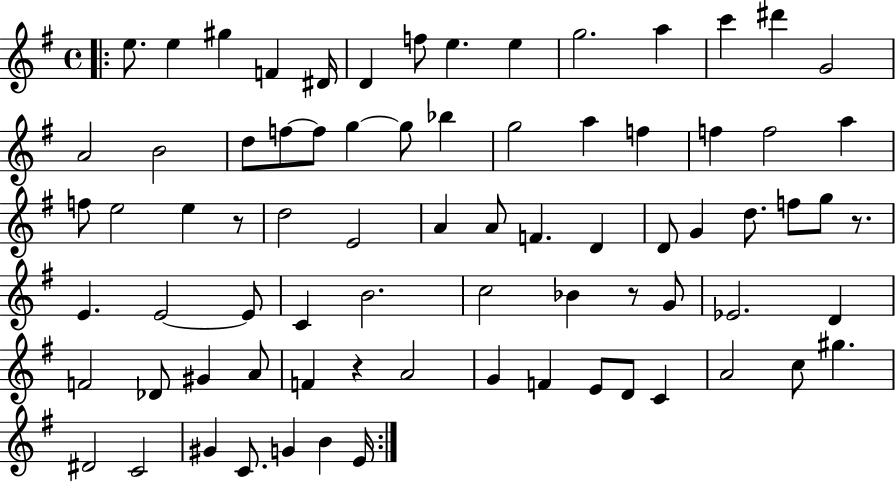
X:1
T:
M:C
L:1/8
K:G
|: e3/2 e2 ^g2 =F2 ^D/2 | D2 =f e3 e2 | g6 a2 | c'2 ^d'2 G4 |
A4 B4 | d =f- =f g2- g _b2 | g4 a2 =f2 | =f2 =f4 a2 |
=f e4 e2 z | d4 E4 | A2 A =F3 D2 | D G2 d3/2 =f g z3/2 |
E3 E4- E | C2 B6 | c4 _B2 z G | _E6 D2 |
=F4 _D ^G2 A | =F2 z2 A4 | G2 =F2 E D C2 | A4 c ^g3 |
^D4 C4 | ^G2 C3/2 =G2 B2 E/2 :|